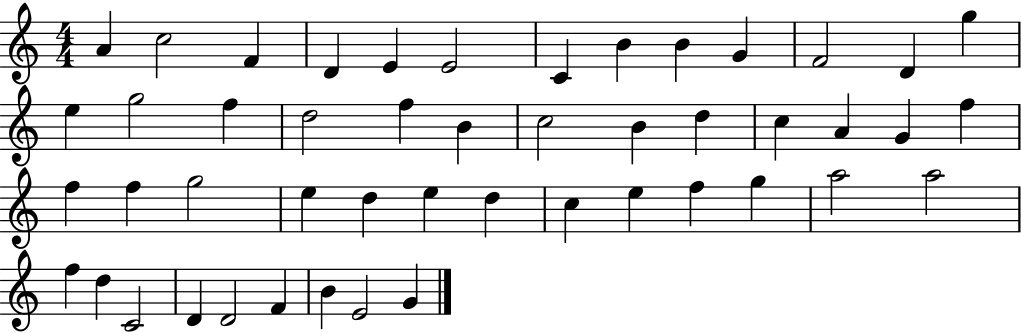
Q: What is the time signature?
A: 4/4